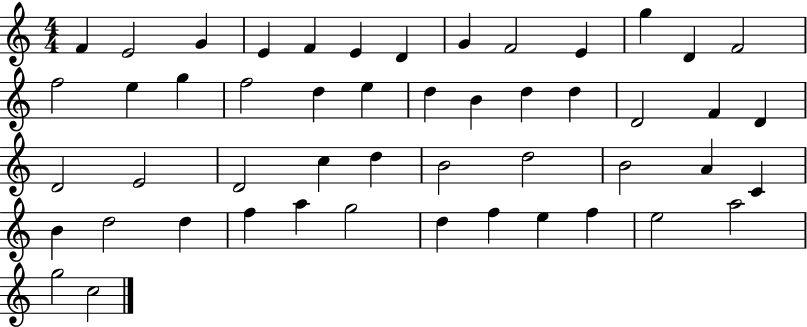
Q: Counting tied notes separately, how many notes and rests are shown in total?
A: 50